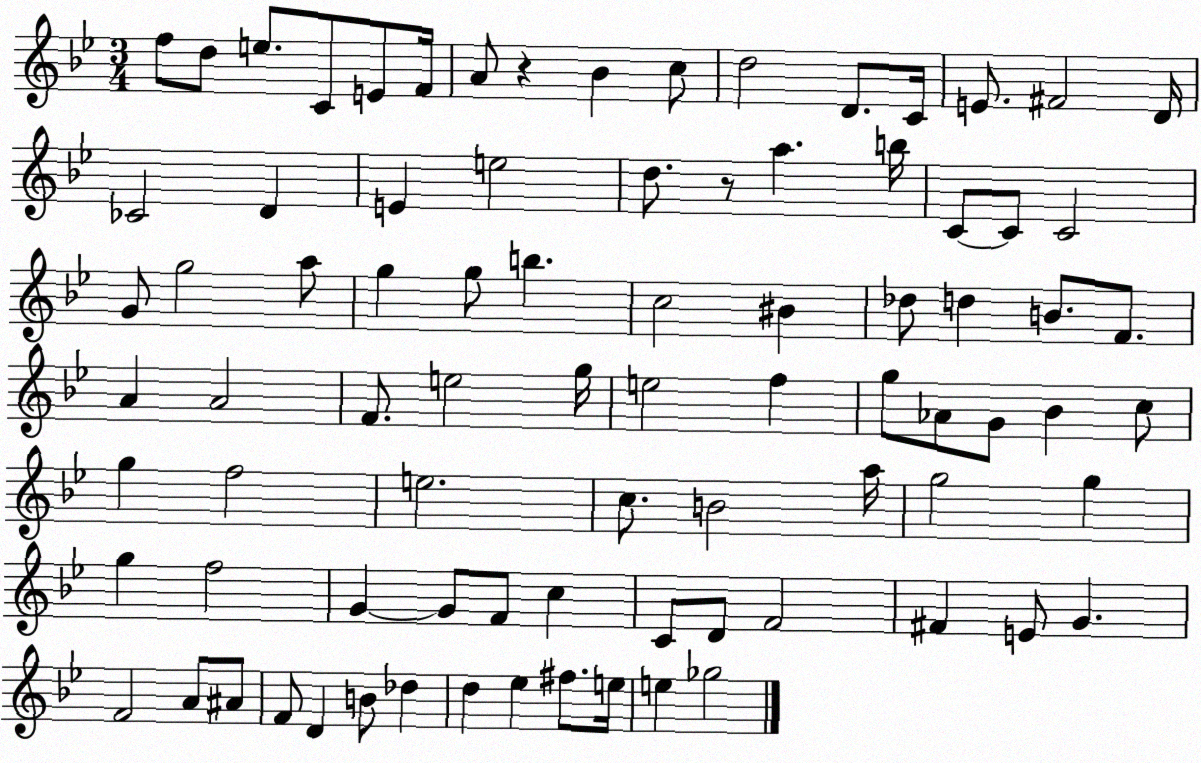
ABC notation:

X:1
T:
M:3/4
L:1/8
K:Bb
f d =e3/2 C =E F/2 | A z2 B2 c | d4 D3/2 C/2 | =E3/2 ^F4 D/2 |
_C4 D2 | =E2 =e4 | d3/2 z a3 =b/2 | C- C C4 |
G g4 a | g2 g =b3 | c4 ^B2 | _d =d2 =B3/2 F3/2 |
A2 A4 | F3/2 =e4 g/2 | =e4 f2 | g _A G B2 c |
g2 f4 | =e6 | c3/2 =B4 a/2 | g4 g2 |
g2 f4 | G2- G F c2 | C D F4 | ^F2 =E G3 |
F4 A ^A | F D2 =B _d2 | d2 e2 ^f3/2 =e/2 | =e2 _g4 |]